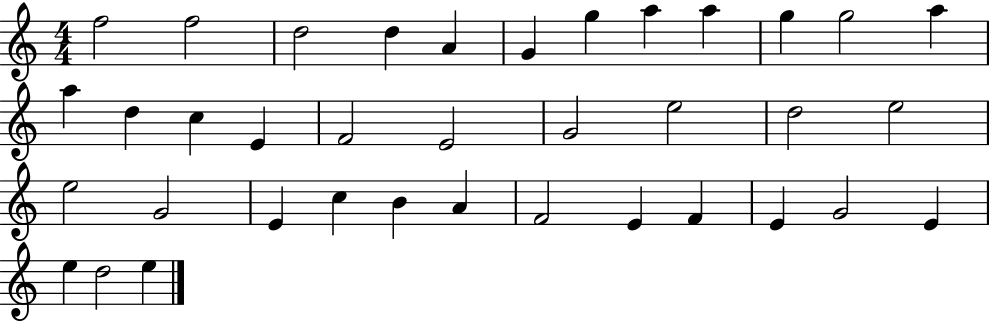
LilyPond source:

{
  \clef treble
  \numericTimeSignature
  \time 4/4
  \key c \major
  f''2 f''2 | d''2 d''4 a'4 | g'4 g''4 a''4 a''4 | g''4 g''2 a''4 | \break a''4 d''4 c''4 e'4 | f'2 e'2 | g'2 e''2 | d''2 e''2 | \break e''2 g'2 | e'4 c''4 b'4 a'4 | f'2 e'4 f'4 | e'4 g'2 e'4 | \break e''4 d''2 e''4 | \bar "|."
}